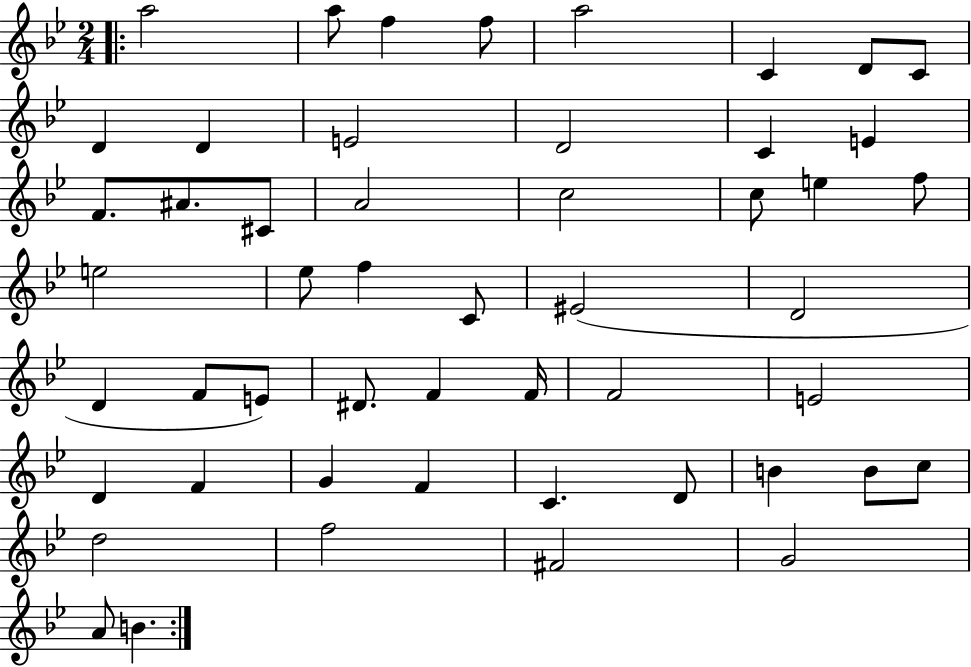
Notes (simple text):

A5/h A5/e F5/q F5/e A5/h C4/q D4/e C4/e D4/q D4/q E4/h D4/h C4/q E4/q F4/e. A#4/e. C#4/e A4/h C5/h C5/e E5/q F5/e E5/h Eb5/e F5/q C4/e E#4/h D4/h D4/q F4/e E4/e D#4/e. F4/q F4/s F4/h E4/h D4/q F4/q G4/q F4/q C4/q. D4/e B4/q B4/e C5/e D5/h F5/h F#4/h G4/h A4/e B4/q.